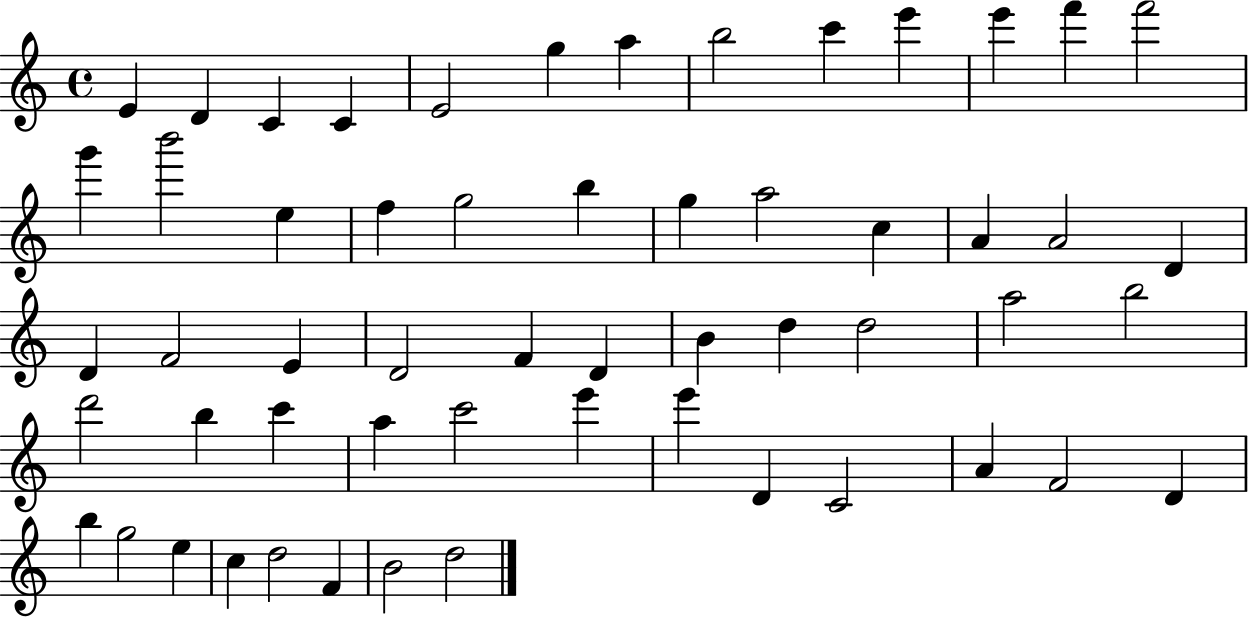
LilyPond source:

{
  \clef treble
  \time 4/4
  \defaultTimeSignature
  \key c \major
  e'4 d'4 c'4 c'4 | e'2 g''4 a''4 | b''2 c'''4 e'''4 | e'''4 f'''4 f'''2 | \break g'''4 b'''2 e''4 | f''4 g''2 b''4 | g''4 a''2 c''4 | a'4 a'2 d'4 | \break d'4 f'2 e'4 | d'2 f'4 d'4 | b'4 d''4 d''2 | a''2 b''2 | \break d'''2 b''4 c'''4 | a''4 c'''2 e'''4 | e'''4 d'4 c'2 | a'4 f'2 d'4 | \break b''4 g''2 e''4 | c''4 d''2 f'4 | b'2 d''2 | \bar "|."
}